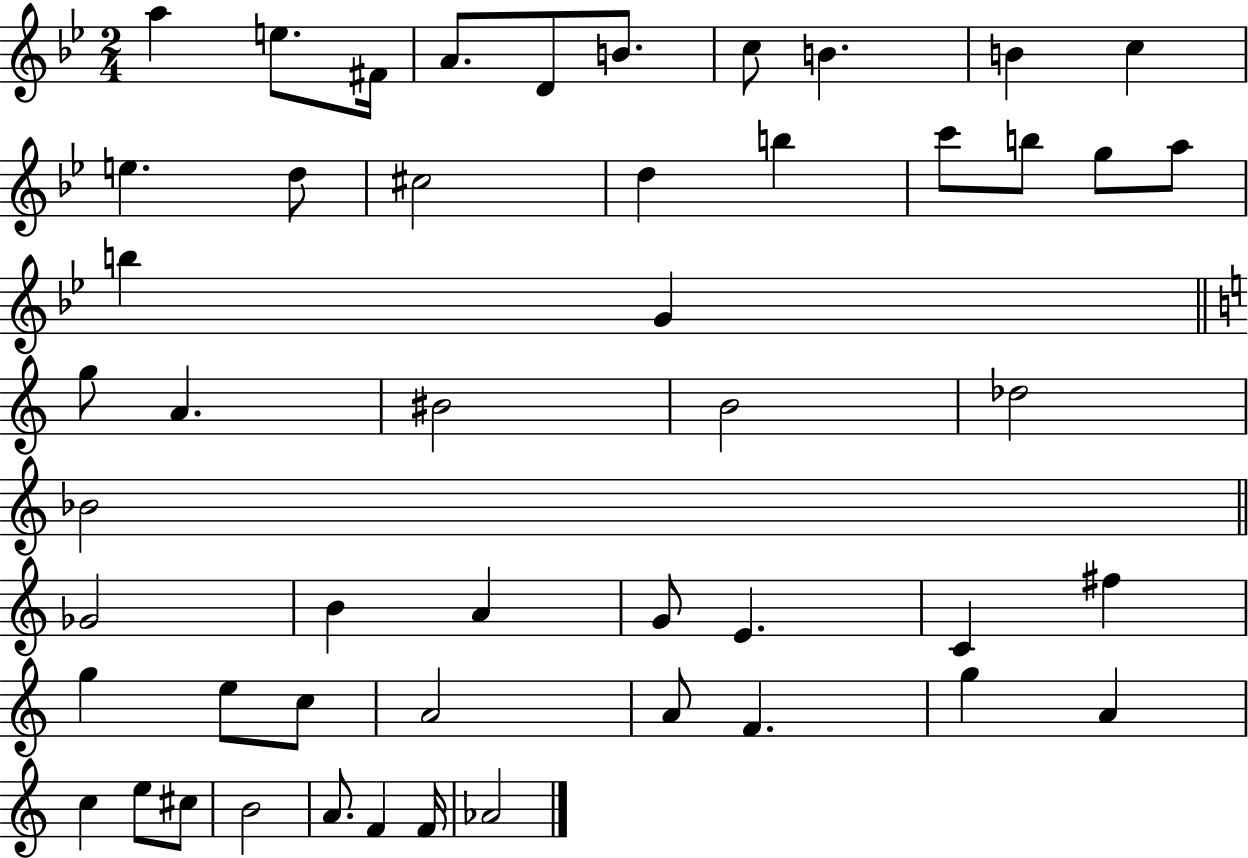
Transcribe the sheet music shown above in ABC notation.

X:1
T:
M:2/4
L:1/8
K:Bb
a2 =e3/2 ^F/2 | A3/2 D =B3/2 | c =B3 | =B2 c2 |
=e3 d | ^c4 | d2 =b2 | c' =b g a |
=b2 G2 ||
K:Am
g A3 | ^B4 | B4 | _d4 |
_B4 ||
K:C
_G4 | B2 A2 | G E3 | C2 ^f2 |
g2 e c | A4 | A F3 | g2 A2 |
c2 e ^c | B4 | A3/2 F2 F/2 | _A4 |]